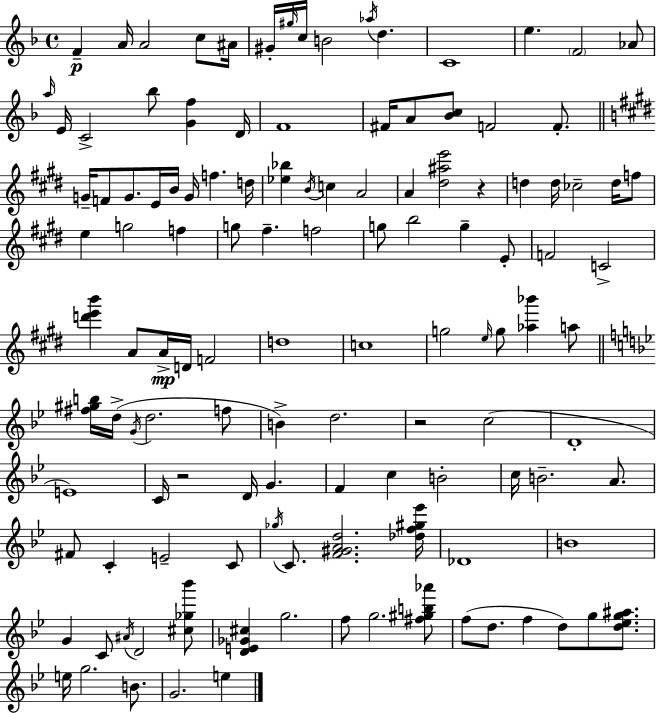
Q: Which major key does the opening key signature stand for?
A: F major